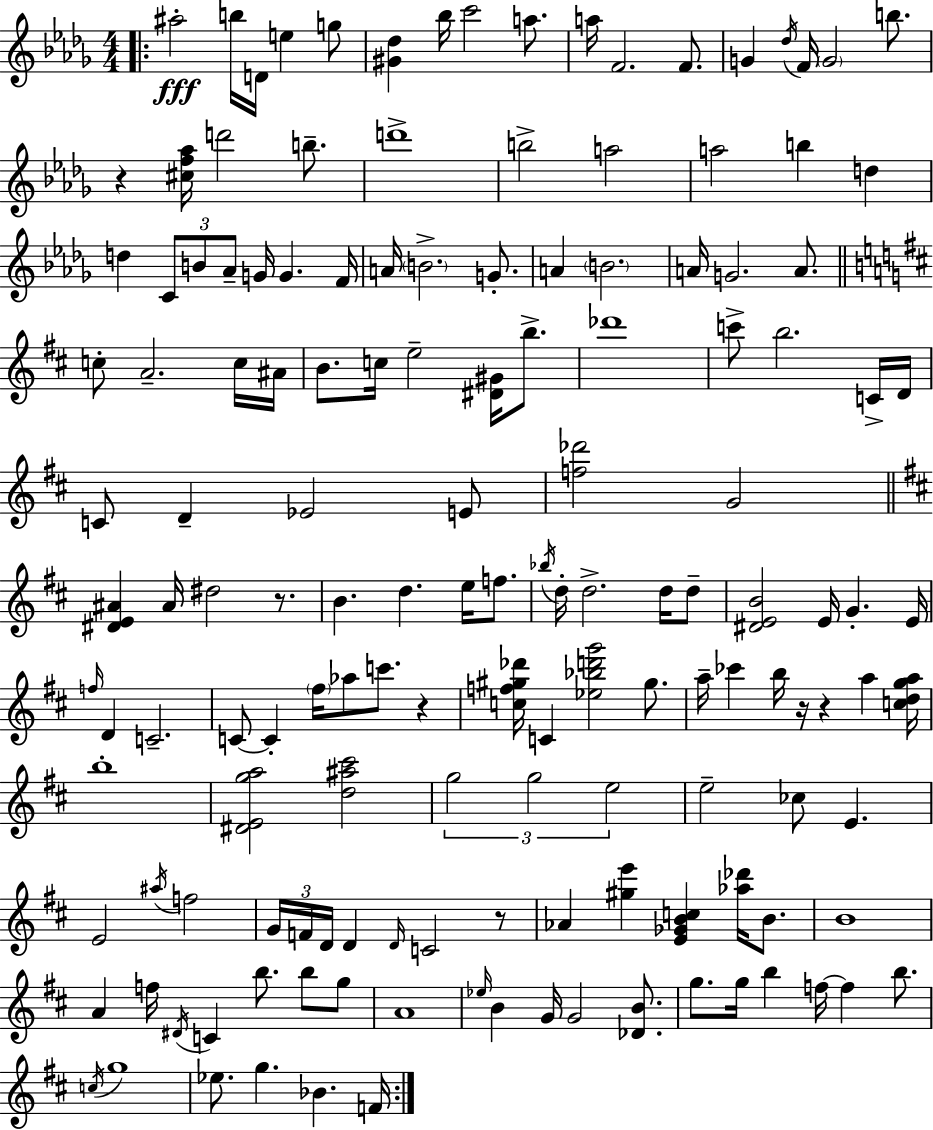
A#5/h B5/s D4/s E5/q G5/e [G#4,Db5]/q Bb5/s C6/h A5/e. A5/s F4/h. F4/e. G4/q {Db5/s} F4/s G4/h B5/e. R/q [C#5,F5,Ab5]/s D6/h B5/e. D6/w B5/h A5/h A5/h B5/q D5/q D5/q 3(C4/e B4/e Ab4/e) G4/s G4/q. F4/s A4/s B4/h. G4/e. A4/q B4/h. A4/s G4/h. A4/e. C5/e A4/h. C5/s A#4/s B4/e. C5/s E5/h [D#4,G#4]/s B5/e. Db6/w C6/e B5/h. C4/s D4/s C4/e D4/q Eb4/h E4/e [F5,Db6]/h G4/h [D#4,E4,A#4]/q A#4/s D#5/h R/e. B4/q. D5/q. E5/s F5/e. {Bb5/s} D5/s D5/h. D5/s D5/e [D#4,E4,B4]/h E4/s G4/q. E4/s {F5/s} D4/q C4/h. C4/e C4/q F#5/s Ab5/e C6/e. R/q [C5,F5,G#5,Db6]/s C4/q [Eb5,Bb5,D6,G6]/h G#5/e. A5/s Cb6/q B5/s R/s R/q A5/q [C5,D5,G5,A5]/s B5/w [D#4,E4,G5,A5]/h [D5,A#5,C#6]/h 3(G5/h G5/h E5/h) E5/h Cb5/e E4/q. E4/h {A#5/s} F5/h 3(G4/s F4/s D4/s) D4/q {D4/s} C4/h R/e Ab4/q [G#5,E6]/q [E4,Gb4,B4,C5]/q [Ab5,Db6]/s B4/e. B4/w A4/q F5/s {D#4/s} C4/q B5/e. B5/e G5/e A4/w {Eb5/s} B4/q G4/s G4/h [Db4,B4]/e. G5/e. G5/s B5/q F5/s F5/q B5/e. {C5/s} G5/w Eb5/e. G5/q. Bb4/q. F4/s